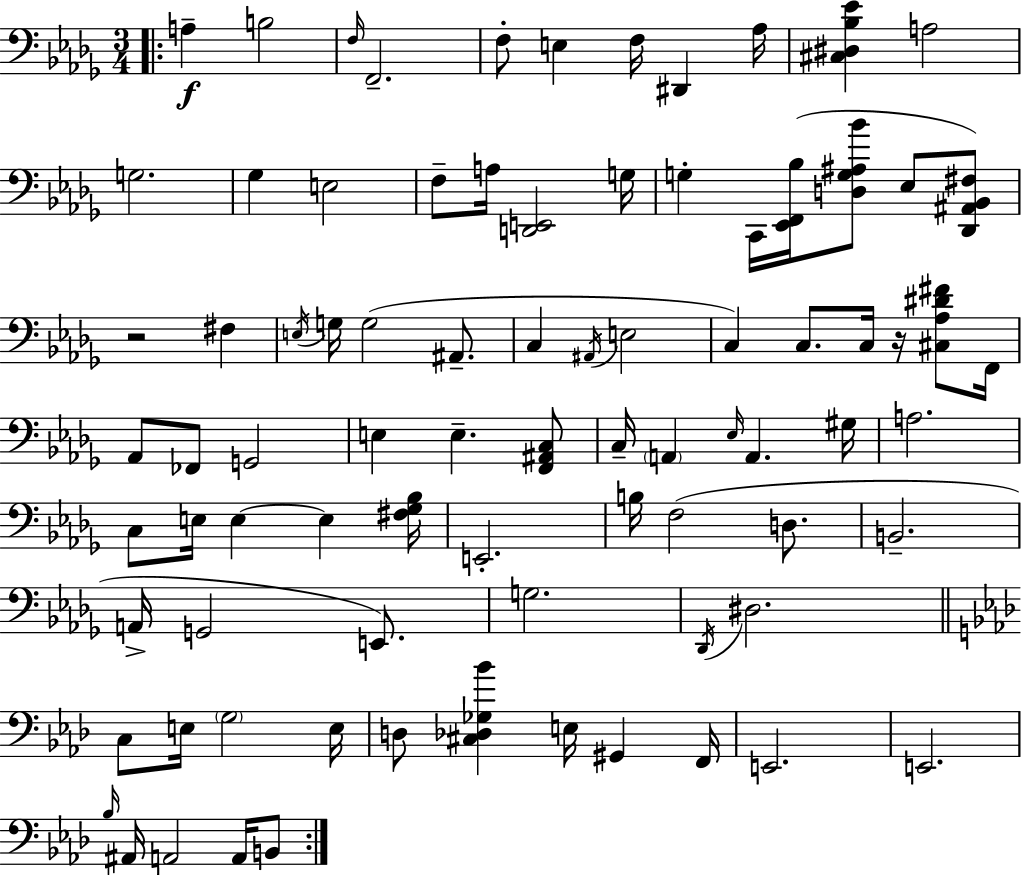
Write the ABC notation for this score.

X:1
T:
M:3/4
L:1/8
K:Bbm clef=bass
|: !f!!tenuto!=A,2 =B,4 | {F,/2} !tenuto!F,,6 | .F, =E,2 F,/2 ^D,,2 A,/2 | [^C,^D,B,E]2 =A,4 |
=G,6 | G,2 =E,4 | !tenuto!F, =A,/2 [=D,,=E,,]4 =G,/2 | .=G,2 C,,/2 ([E,,F,,B,]/2 [=D,=G,^A,B] E, [_D,,^A,,B,,^F,]) |
z4 ^F,2 | {/=E,/2} =G,/2 (=G,4 !tenuto!^A,,3/2 | C,2 {/^A,,/2} =E,4 | C,2) C,3/2 C,/2 z/2 [^C,A,^D^F] =F,,/2 |
A,, _F,, =G,,4 | =E,2 !tenuto!=E,3 [F,,^A,,C,] | !tenuto!C,/2 =A,,2 {E,/2} =A,,3 ^G,/2 | =A,6 |
C, =E,/2 =E,2- =E,2 [^F,G,B,]/2 | .=E,,6 | =B,/2 (F,4 =D,3/2 | !tenuto!=B,,6 |
!accent!=A,,/2 =G,,4 =E,,3/2) | =G,6 | {/D,,/2} ^D,6 ||
K:Ab clef=bass
C, =E,/2 G,4 =E,/2 | =D, [^C,_D,_G,B]2 =E,/2 ^G,,2 F,,/2 | =E,,6 | =E,,6 |
{B,/2} ^A,,/2 =A,,4 =A,,/2 =B,, :|